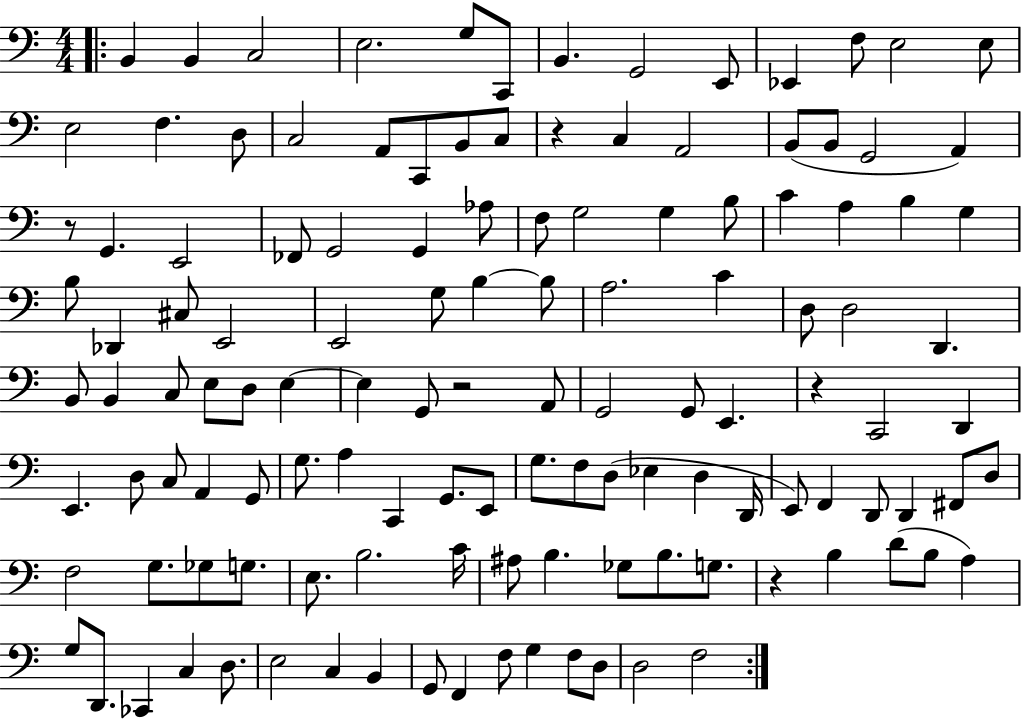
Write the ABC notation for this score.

X:1
T:
M:4/4
L:1/8
K:C clef=bass
|: B,,2 B,,2 C,4 | E,6 G, C,, | B,,3 G,,4 E,, | _E,,2 F, =E,4 =E, |
E,4 F,3 D, | C,4 A,, C,, B,, C, | z2 C,2 A,,4 | (B,, B,, G,,4 A,,2) |
z G,,3 E,,4 | _F,, G,,4 G,,2 _A, | F, G,4 G,2 B, | C2 A,2 B,2 G,2 |
B, _D,,2 ^C, E,,4 | E,,4 G, B,2- B, | A,6 C2 | D, D,4 D,,3 |
B,, B,,2 C, E, D, E,2- | E,2 G,, z4 A,, | G,,4 G,, E,,3 | z2 C,,4 D,,2 |
E,,3 D, C, A,,2 G,, | G,3/2 A,2 C,,2 G,,3/2 E,, | G,3/2 F, (D, _E,2 D,2 D,,/2 | E,,) F,,2 D,, D,,2 ^F,, D, |
F,4 G,3/2 _G, =G,3/2 | E,3/2 B,6 C/2 | ^A, B,3 _G, B,3/2 =G,3/2 | z2 B,2 (D B, A,2) |
G, D,,3/2 _C,,2 =C,2 D,3/2 | E,4 C,2 B,,2 | G,, F,,2 F, G,2 F, D, | D,4 F,4 :|